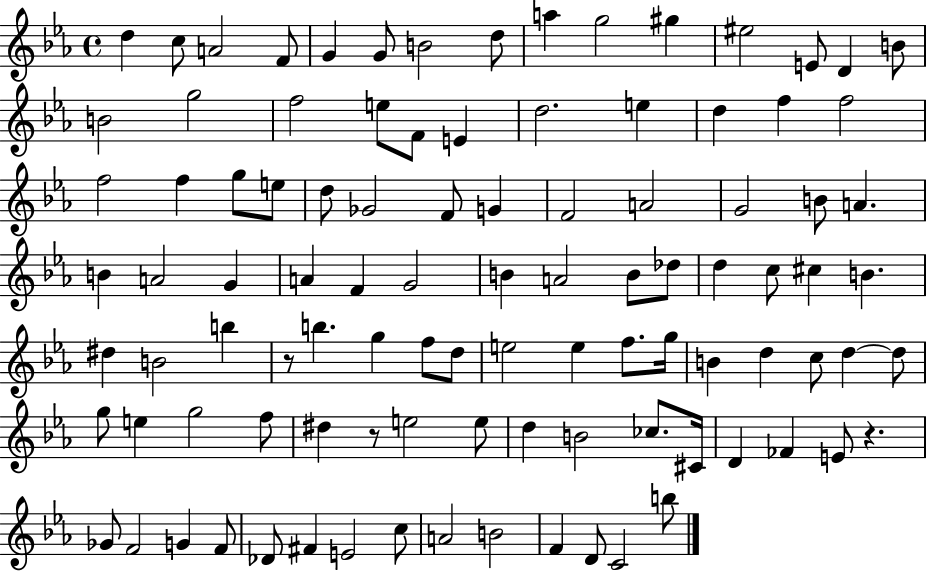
{
  \clef treble
  \time 4/4
  \defaultTimeSignature
  \key ees \major
  d''4 c''8 a'2 f'8 | g'4 g'8 b'2 d''8 | a''4 g''2 gis''4 | eis''2 e'8 d'4 b'8 | \break b'2 g''2 | f''2 e''8 f'8 e'4 | d''2. e''4 | d''4 f''4 f''2 | \break f''2 f''4 g''8 e''8 | d''8 ges'2 f'8 g'4 | f'2 a'2 | g'2 b'8 a'4. | \break b'4 a'2 g'4 | a'4 f'4 g'2 | b'4 a'2 b'8 des''8 | d''4 c''8 cis''4 b'4. | \break dis''4 b'2 b''4 | r8 b''4. g''4 f''8 d''8 | e''2 e''4 f''8. g''16 | b'4 d''4 c''8 d''4~ d''8 | \break g''8 e''4 g''2 f''8 | dis''4 r8 e''2 e''8 | d''4 b'2 ces''8. cis'16 | d'4 fes'4 e'8 r4. | \break ges'8 f'2 g'4 f'8 | des'8 fis'4 e'2 c''8 | a'2 b'2 | f'4 d'8 c'2 b''8 | \break \bar "|."
}